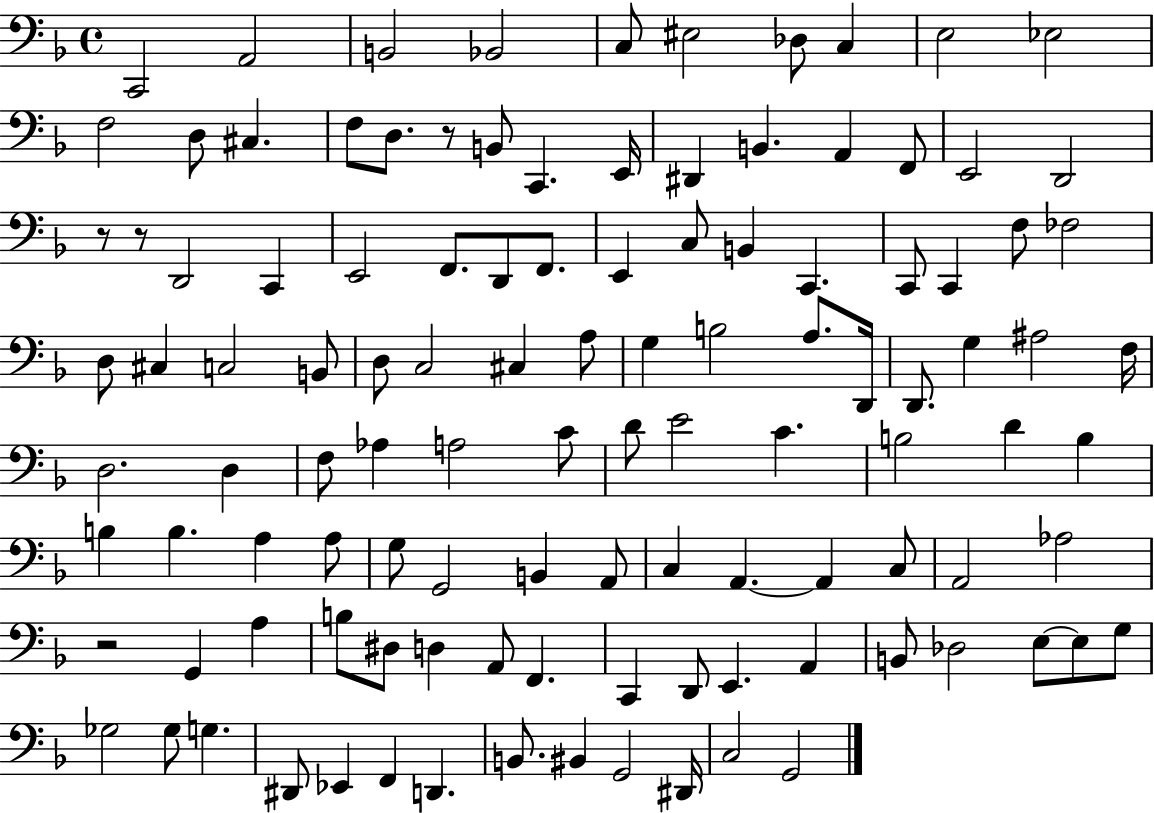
C2/h A2/h B2/h Bb2/h C3/e E#3/h Db3/e C3/q E3/h Eb3/h F3/h D3/e C#3/q. F3/e D3/e. R/e B2/e C2/q. E2/s D#2/q B2/q. A2/q F2/e E2/h D2/h R/e R/e D2/h C2/q E2/h F2/e. D2/e F2/e. E2/q C3/e B2/q C2/q. C2/e C2/q F3/e Fb3/h D3/e C#3/q C3/h B2/e D3/e C3/h C#3/q A3/e G3/q B3/h A3/e. D2/s D2/e. G3/q A#3/h F3/s D3/h. D3/q F3/e Ab3/q A3/h C4/e D4/e E4/h C4/q. B3/h D4/q B3/q B3/q B3/q. A3/q A3/e G3/e G2/h B2/q A2/e C3/q A2/q. A2/q C3/e A2/h Ab3/h R/h G2/q A3/q B3/e D#3/e D3/q A2/e F2/q. C2/q D2/e E2/q. A2/q B2/e Db3/h E3/e E3/e G3/e Gb3/h Gb3/e G3/q. D#2/e Eb2/q F2/q D2/q. B2/e. B#2/q G2/h D#2/s C3/h G2/h